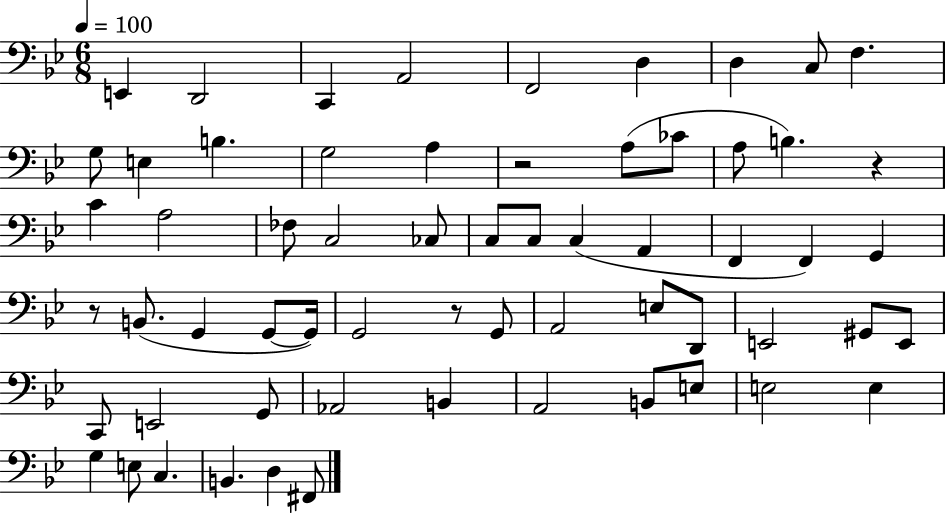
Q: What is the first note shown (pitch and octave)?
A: E2